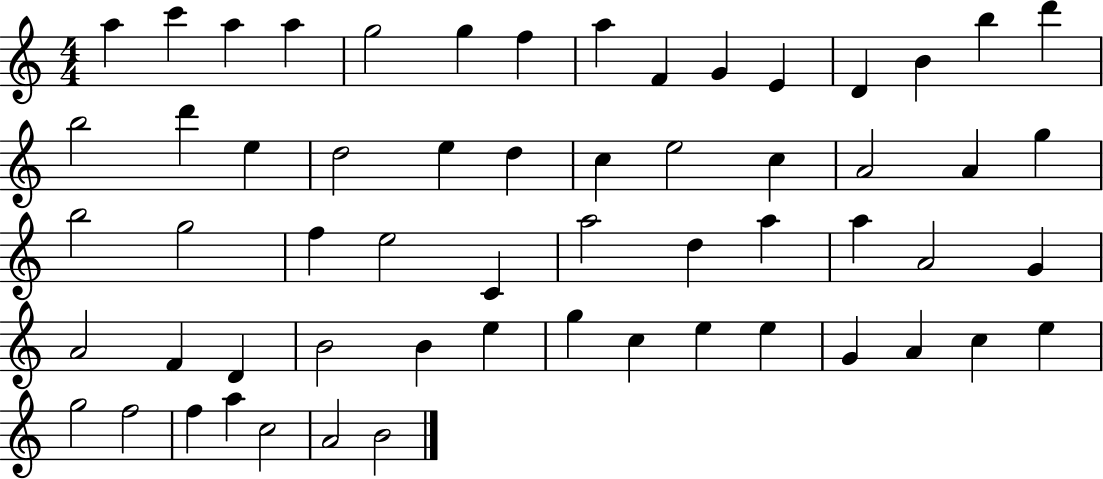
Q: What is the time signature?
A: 4/4